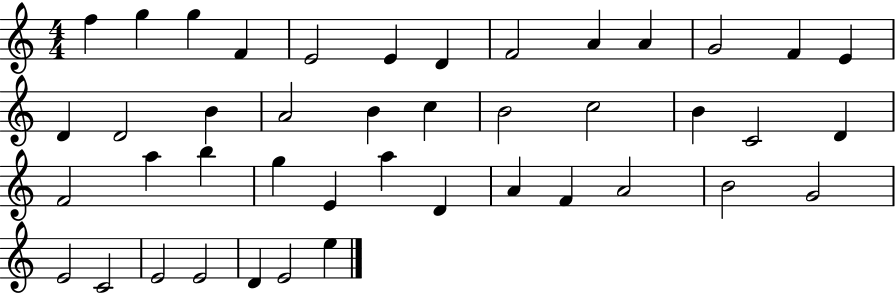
X:1
T:
M:4/4
L:1/8
K:C
f2 g2 g2 F2 | E4 E2 D2 | F4 A2 A2 | G4 F2 E2 |
D2 D4 B2 | A4 B2 c2 | B4 c4 | B2 C4 D2 |
F4 a2 b2 | g2 E2 a2 D2 | A2 F2 A4 | B4 G4 |
E4 C4 | E4 E4 | D2 E4 e2 |]